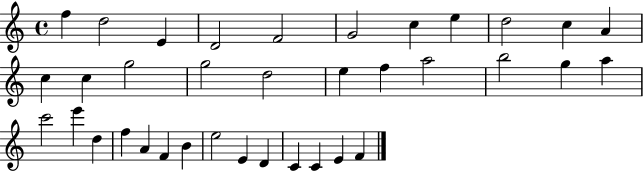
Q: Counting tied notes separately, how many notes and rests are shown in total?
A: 36